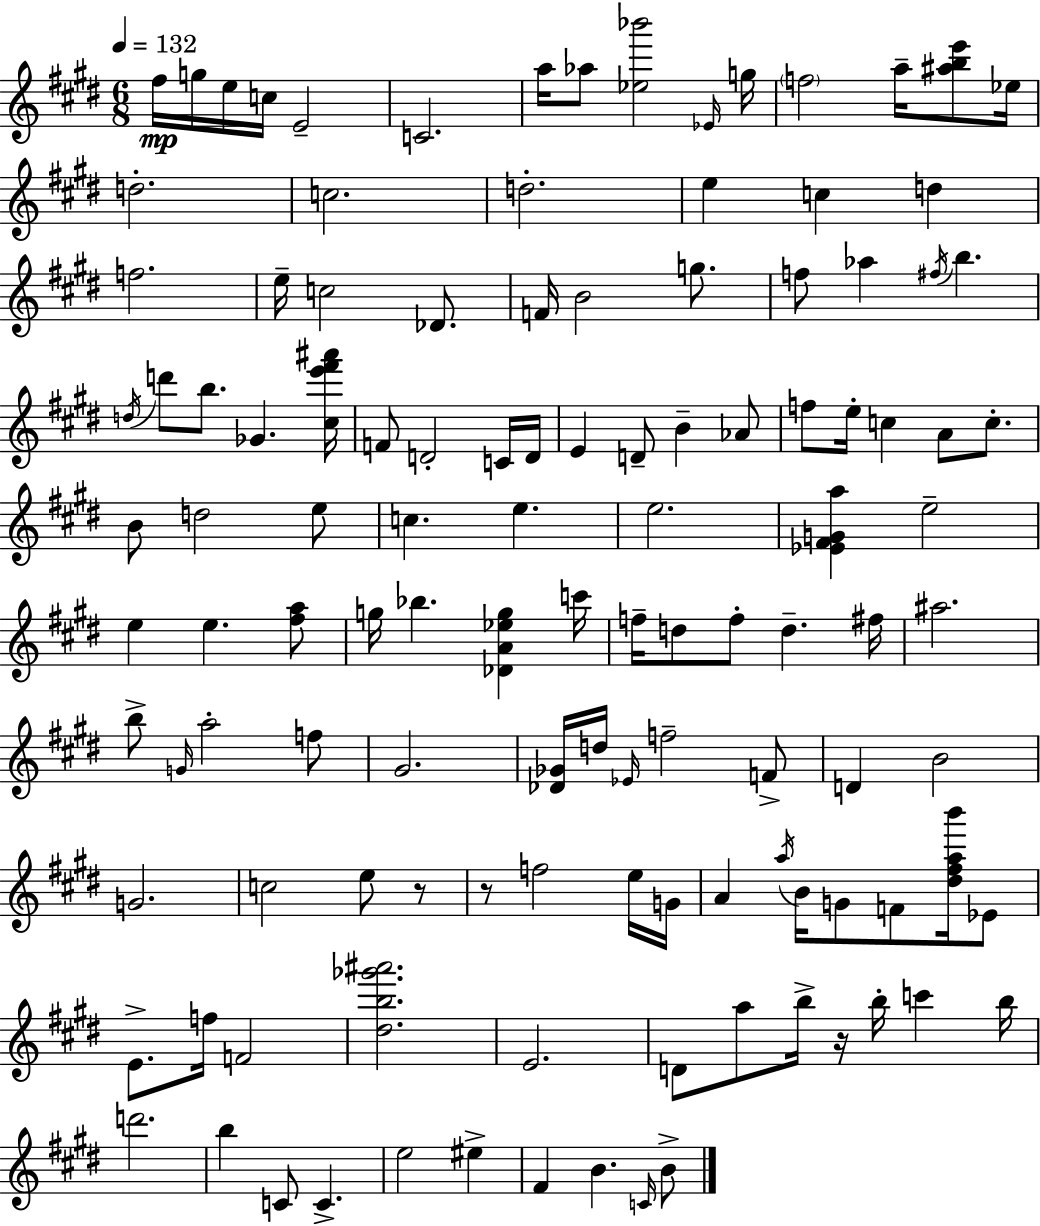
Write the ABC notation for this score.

X:1
T:
M:6/8
L:1/8
Q:1/4=132
K:E
!mp!f/2 =g/2 e/2 =c/2 !tenuto!E4 | =C6 | a/2 _a [_e_b']4 {_E/2} =g/2 | =f4 !tenuto!a/2 [^abe'] _e/2 |
.=d6 | =c6 | .=d6 | e2 =c2 =d2 |
=f6 | !tenuto!e/2 =c4 _D3/2 | =F/2 B4 =g3/2 | =f _a2 {/^f/2} b3 |
{/=d/2} =d' b3/2 _G3 [ce'f'^a']/2 | =F .=D4 =C/2 =D/2 | E2 !tenuto!=D !tenuto!B2 _A | =f .e/2 =c2 A .=c3/2 |
B =d4 e | =c3 e3 | e6 | [_EF=Ga]2 !tenuto!=e4 |
e2 e3 [fa] | =g/2 _b3 [_DA_e=g]2 =c'/2 | !tenuto!=f/2 =d .=f !tenuto!=d3 ^f/2 | ^a6 |
!accent!b {=G/2} .a4 =f | G6 | [_D_G]/2 =d/2 {_E/2} !tenuto!=f4 !accent!=F | =D2 B4 |
=G6 | =c4 e z | z =f4 e/2 =G/2 | A2 {/a/2} B/2 =G =F [d^fab']/2 _E |
!accent!E3/2 =f/2 =F4 | [db_g'^a']6 | E6 | =D a !accent!b/2 z/2 .b/2 =c'2 b/2 |
=d'6 | b2 =C !accent!=C3 | e4 !accent!^e2 | F2 B3 {=C/2} !accent!B |]